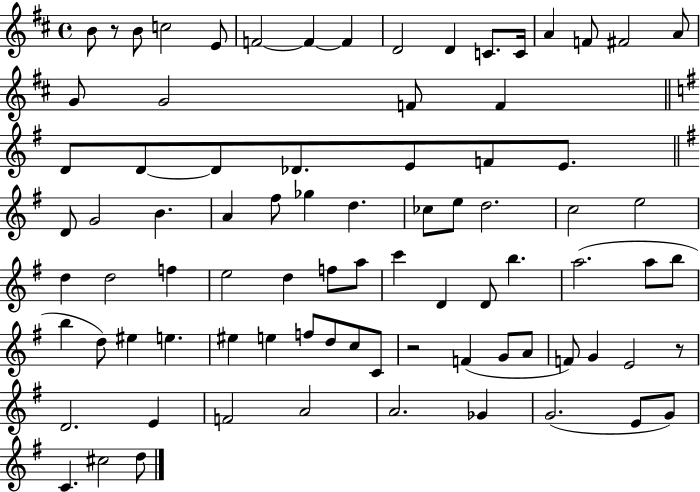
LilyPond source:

{
  \clef treble
  \time 4/4
  \defaultTimeSignature
  \key d \major
  b'8 r8 b'8 c''2 e'8 | f'2~ f'4~ f'4 | d'2 d'4 c'8. c'16 | a'4 f'8 fis'2 a'8 | \break g'8 g'2 f'8 f'4 | \bar "||" \break \key g \major d'8 d'8~ d'8 des'8. e'8 f'8 e'8. | \bar "||" \break \key e \minor d'8 g'2 b'4. | a'4 fis''8 ges''4 d''4. | ces''8 e''8 d''2. | c''2 e''2 | \break d''4 d''2 f''4 | e''2 d''4 f''8 a''8 | c'''4 d'4 d'8 b''4. | a''2.( a''8 b''8 | \break b''4 d''8) eis''4 e''4. | eis''4 e''4 f''8 d''8 c''8 c'8 | r2 f'4( g'8 a'8 | f'8) g'4 e'2 r8 | \break d'2. e'4 | f'2 a'2 | a'2. ges'4 | g'2.( e'8 g'8) | \break c'4. cis''2 d''8 | \bar "|."
}